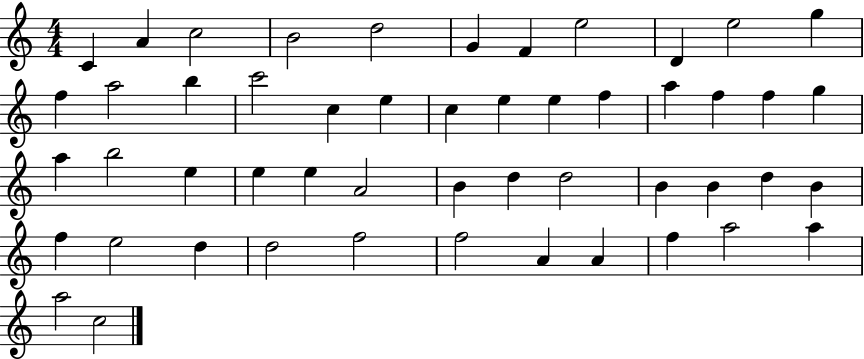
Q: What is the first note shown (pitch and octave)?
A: C4